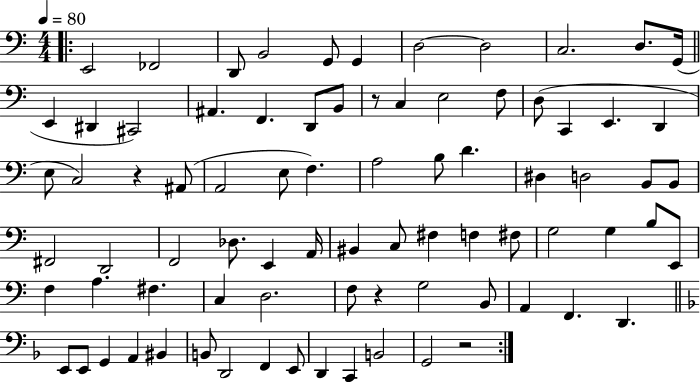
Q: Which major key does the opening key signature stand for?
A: C major